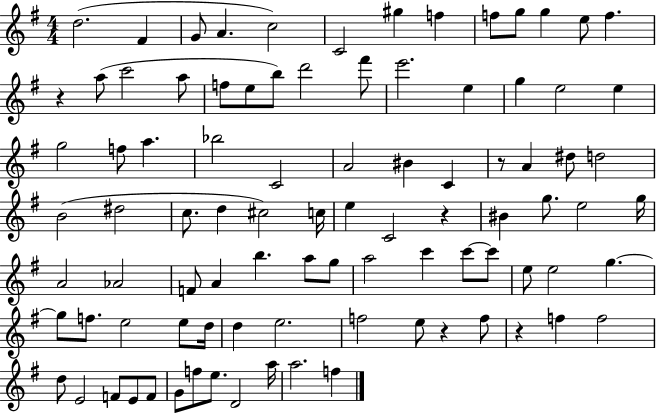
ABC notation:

X:1
T:
M:4/4
L:1/8
K:G
(d6 F2 | G A3 c4) | C4 ^g2 =f2 | =f g g2 e =f3 |
z2 (a c'4 a | =f e b) d'4 ^f' | e'6 e2 | g2 e4 e2 |
g4 =f a3 | _b4 C4 | A4 ^B2 C2 | z A2 ^d =d4 |
(B4 ^d4 | c3/2 d2 ^c4) =c/2 | e2 C4 z2 | ^B2 g3/2 e4 g/2 |
A4 _A4 | =F A2 b3 a g | a4 c'2 c'- c' | e e4 g3- |
g =f3/2 e4 e d/2 | d2 e6 | =f4 e z2 =f | z2 =f2 =f4 |
d E4 =F E =F | G =f e3/2 D4 a/2 | a6 =f2 |]